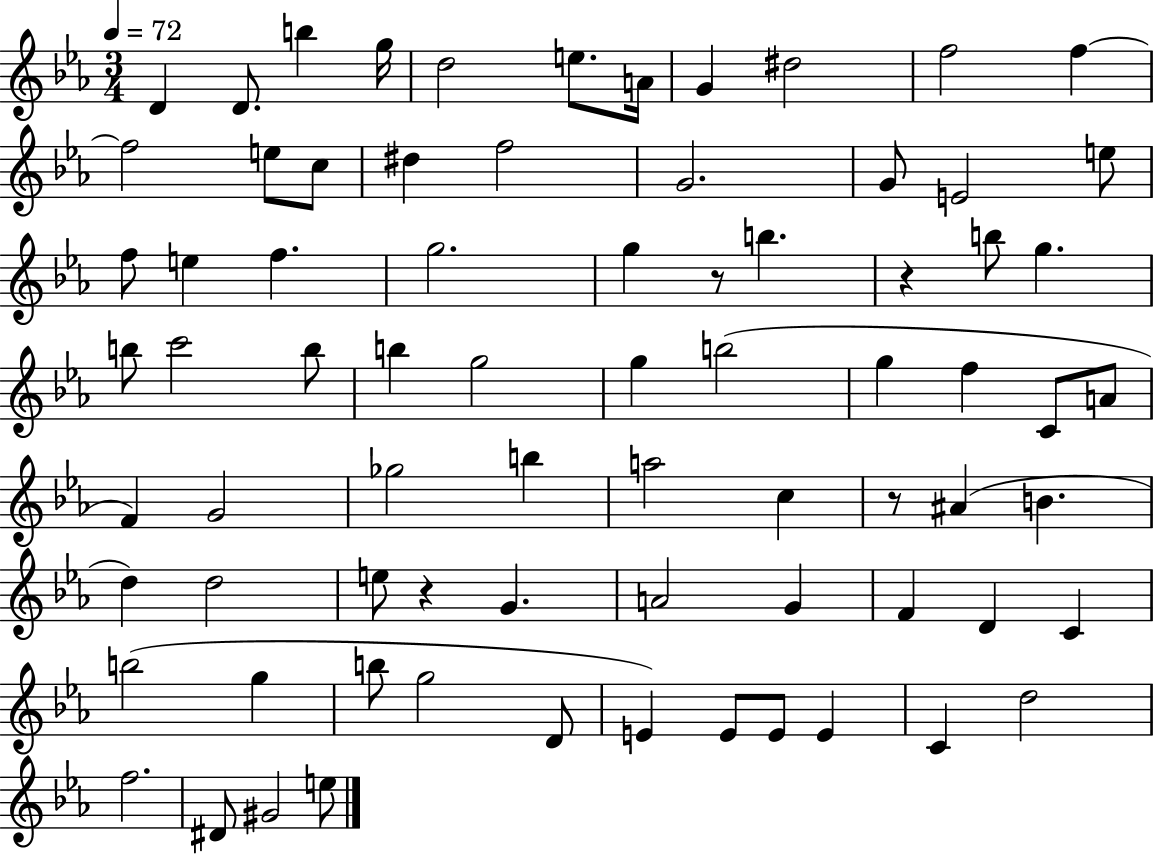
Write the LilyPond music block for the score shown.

{
  \clef treble
  \numericTimeSignature
  \time 3/4
  \key ees \major
  \tempo 4 = 72
  d'4 d'8. b''4 g''16 | d''2 e''8. a'16 | g'4 dis''2 | f''2 f''4~ | \break f''2 e''8 c''8 | dis''4 f''2 | g'2. | g'8 e'2 e''8 | \break f''8 e''4 f''4. | g''2. | g''4 r8 b''4. | r4 b''8 g''4. | \break b''8 c'''2 b''8 | b''4 g''2 | g''4 b''2( | g''4 f''4 c'8 a'8 | \break f'4) g'2 | ges''2 b''4 | a''2 c''4 | r8 ais'4( b'4. | \break d''4) d''2 | e''8 r4 g'4. | a'2 g'4 | f'4 d'4 c'4 | \break b''2( g''4 | b''8 g''2 d'8 | e'4) e'8 e'8 e'4 | c'4 d''2 | \break f''2. | dis'8 gis'2 e''8 | \bar "|."
}